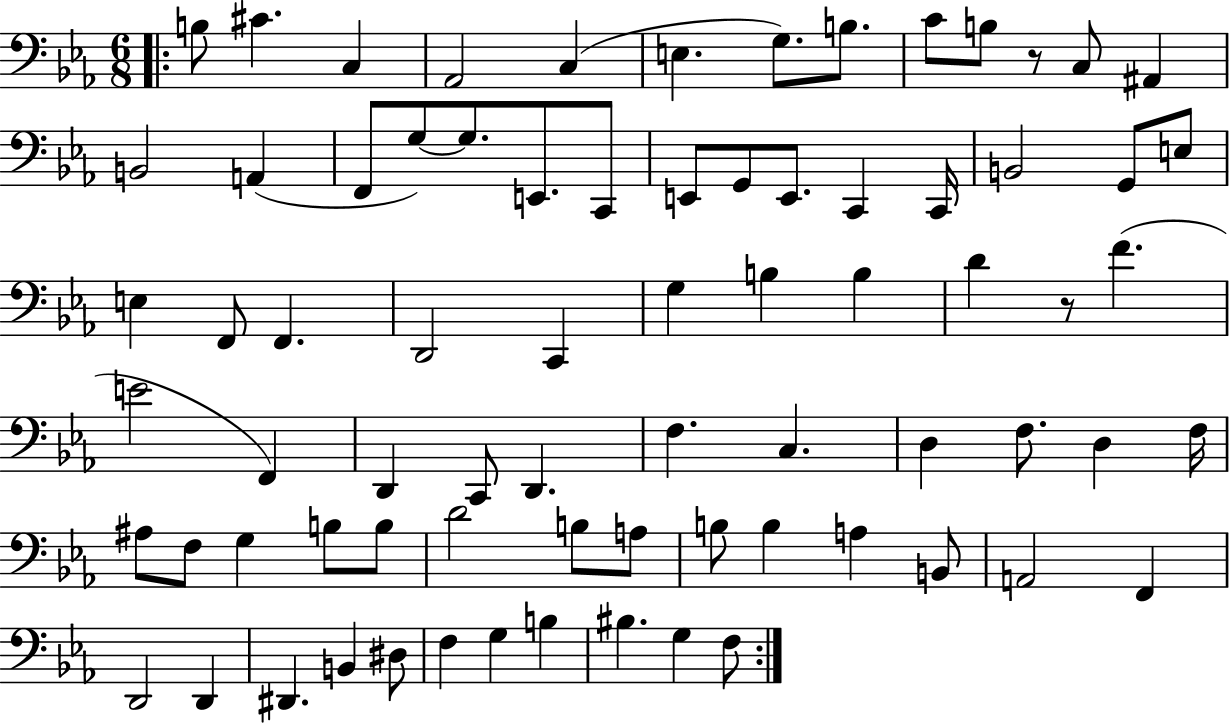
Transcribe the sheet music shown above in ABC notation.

X:1
T:
M:6/8
L:1/8
K:Eb clef=bass
|: =B, ^C3 =C,2 | A,,4 (C,2 | =E,3 G,3/2) =B,3/2 | C =B, z C, ^A,,2 |
=B,,4 (=A,,2 | F,, G,-) G,3/2 =E,,3/2 C,, | =E,, G,, =E,,3/2 C,,2 C,,/2 | =B,,4 G,, =E, |
=E,2 F,, F,,3 | D,,4 C,,2 | G,2 =B,2 =B,2 | D2 z (F3 |
=E4 F,,2) | D,,2 C,, D,,3 | F,3 C,3 | D,2 F,3/2 D,2 F,/2 |
^A, F, G,2 =B, =B, | D4 =B, =A, | =B, =B,2 =A,2 =B,, | =A,,4 F,,2 |
D,,4 D,,2 | ^D,,3 =B,,2 ^D, | F,2 G,2 =B,2 | ^B,3 G,2 F, :|